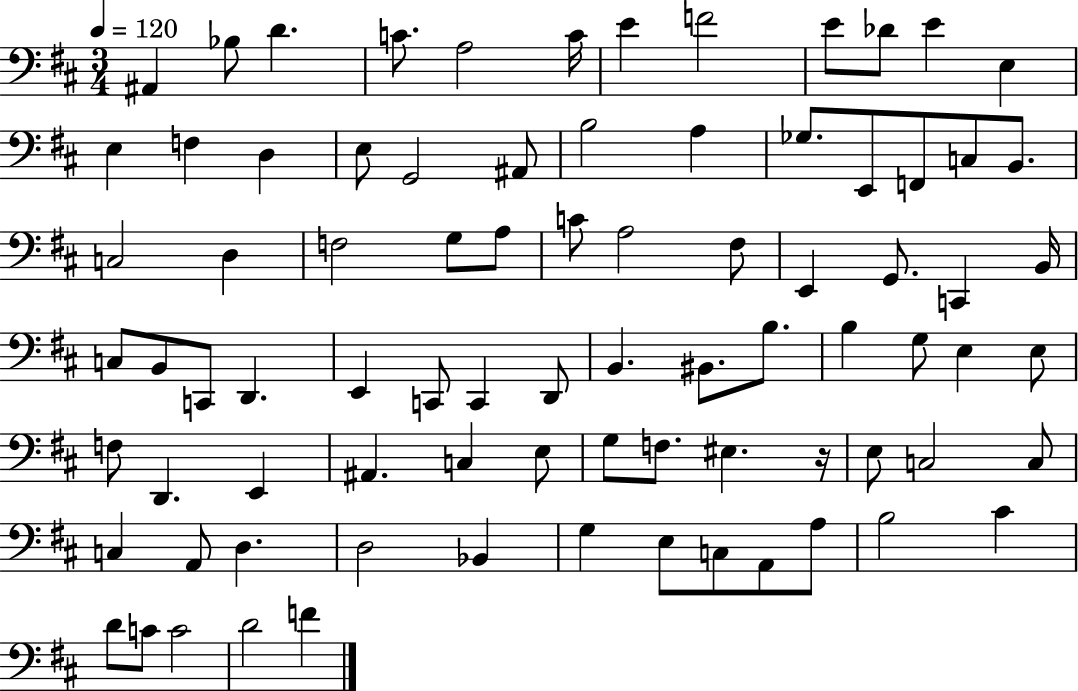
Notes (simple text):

A#2/q Bb3/e D4/q. C4/e. A3/h C4/s E4/q F4/h E4/e Db4/e E4/q E3/q E3/q F3/q D3/q E3/e G2/h A#2/e B3/h A3/q Gb3/e. E2/e F2/e C3/e B2/e. C3/h D3/q F3/h G3/e A3/e C4/e A3/h F#3/e E2/q G2/e. C2/q B2/s C3/e B2/e C2/e D2/q. E2/q C2/e C2/q D2/e B2/q. B#2/e. B3/e. B3/q G3/e E3/q E3/e F3/e D2/q. E2/q A#2/q. C3/q E3/e G3/e F3/e. E#3/q. R/s E3/e C3/h C3/e C3/q A2/e D3/q. D3/h Bb2/q G3/q E3/e C3/e A2/e A3/e B3/h C#4/q D4/e C4/e C4/h D4/h F4/q